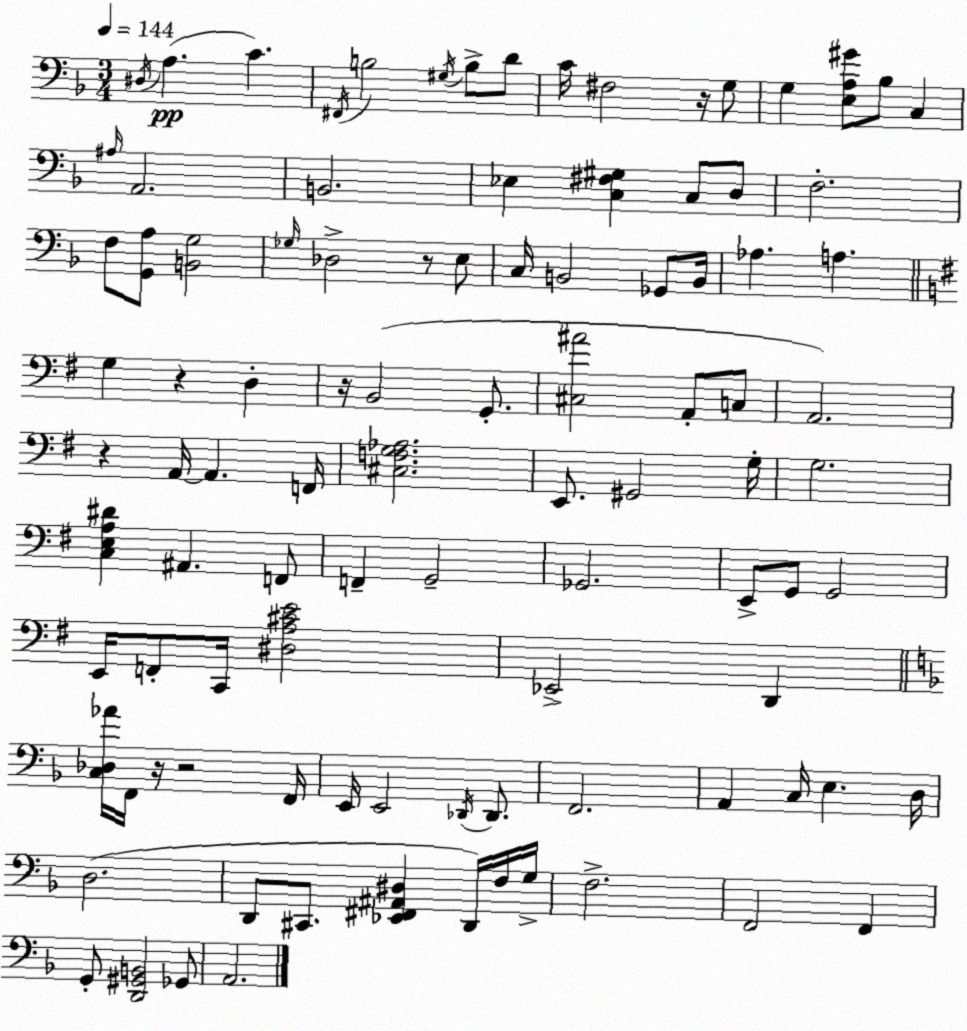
X:1
T:
M:3/4
L:1/8
Q:1/4=144
K:Dm clef=bass
{/^D,/2} (!pp!A,3 C3) | {/^F,,/2} =B,4 {/^G,/2} !accent!=B, D | C/2 ^F,4 z/2 G, | G,2 [E,A,^G] B, C,2 |
{^A,/2} =A,,6 | =B,,6 | _E,2 [C,^F,^G,]2 C, D, | .F,6 |
F, [G,,A,] [=B,,G,]4 | {_G,/2} !accent!_D,4 z E, | C,/2 =B,,4 _G,, =B,,/2 | _A,3 =A,3 ||
K:Em clef=bass
G,2 z2 .D,2 | z/2 (B,,4 .G,,3/2 | [^C,^A]4 .=A,, =C, | A,,6) |
z2 A,,/2- A,,3 =F,,/2 | [^C,=F,G,_A,]6 | E,,3/2 ^G,,4 .=G,/2 | G,6 |
[C,E,A,^D]2 ^A,,3 =F,, | !tenuto!=F,,2 !tenuto!G,,4 | _G,,6 | !accent!E,, G,, G,,4 |
E,,/2 .=F,, C,,/2 [^D,A,^CE]4 | !accent!_E,,4 D,,2 ||
K:F clef=bass
[C,_D,_A]/2 F,,/2 z/2 z4 F,,/2 | E,,/2 E,,4 {/_D,,/2} _D,,3/2 | F,,6 | A,,2 C,/2 E,3 D,/2 |
(D,6 | D,, ^C,,3/2 [_E,,^F,,^A,,^D,]2 =D,,/2) =F,/2 !accent!G,/2 | !accent!F,6 | F,,4 F,,2 |
.G,, [D,,^G,,=B,,]4 _G,, | A,,6 |]